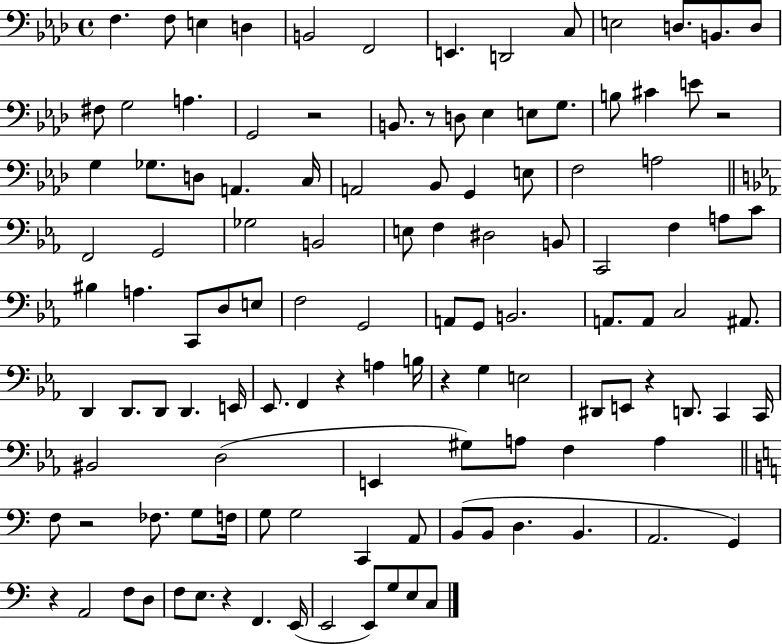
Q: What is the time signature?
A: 4/4